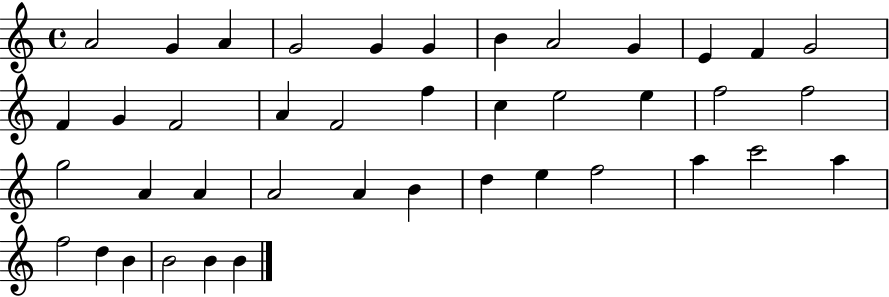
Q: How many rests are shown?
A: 0